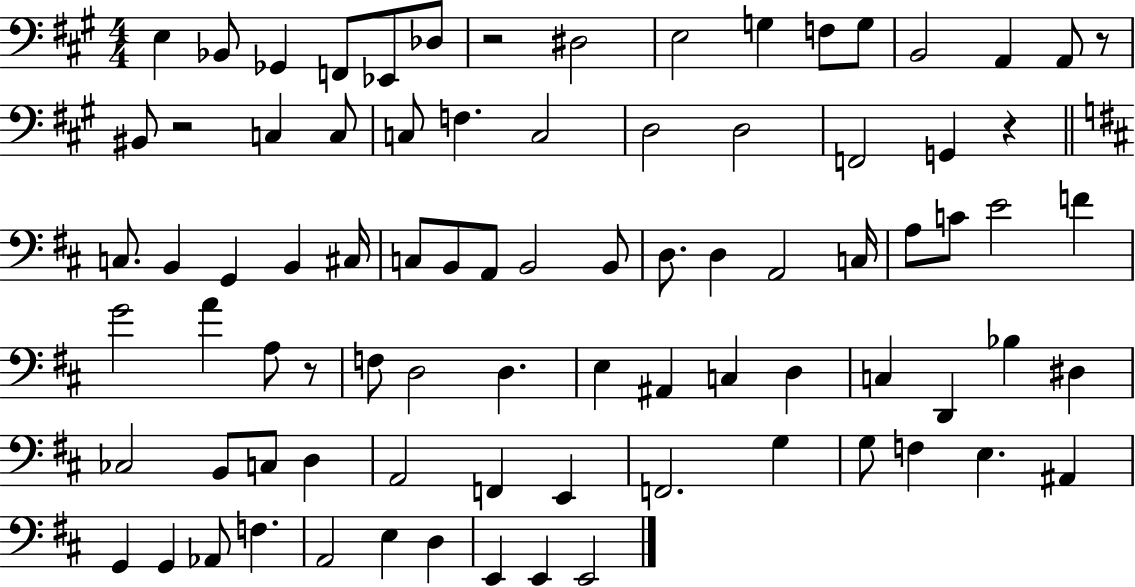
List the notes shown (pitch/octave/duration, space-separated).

E3/q Bb2/e Gb2/q F2/e Eb2/e Db3/e R/h D#3/h E3/h G3/q F3/e G3/e B2/h A2/q A2/e R/e B#2/e R/h C3/q C3/e C3/e F3/q. C3/h D3/h D3/h F2/h G2/q R/q C3/e. B2/q G2/q B2/q C#3/s C3/e B2/e A2/e B2/h B2/e D3/e. D3/q A2/h C3/s A3/e C4/e E4/h F4/q G4/h A4/q A3/e R/e F3/e D3/h D3/q. E3/q A#2/q C3/q D3/q C3/q D2/q Bb3/q D#3/q Cb3/h B2/e C3/e D3/q A2/h F2/q E2/q F2/h. G3/q G3/e F3/q E3/q. A#2/q G2/q G2/q Ab2/e F3/q. A2/h E3/q D3/q E2/q E2/q E2/h